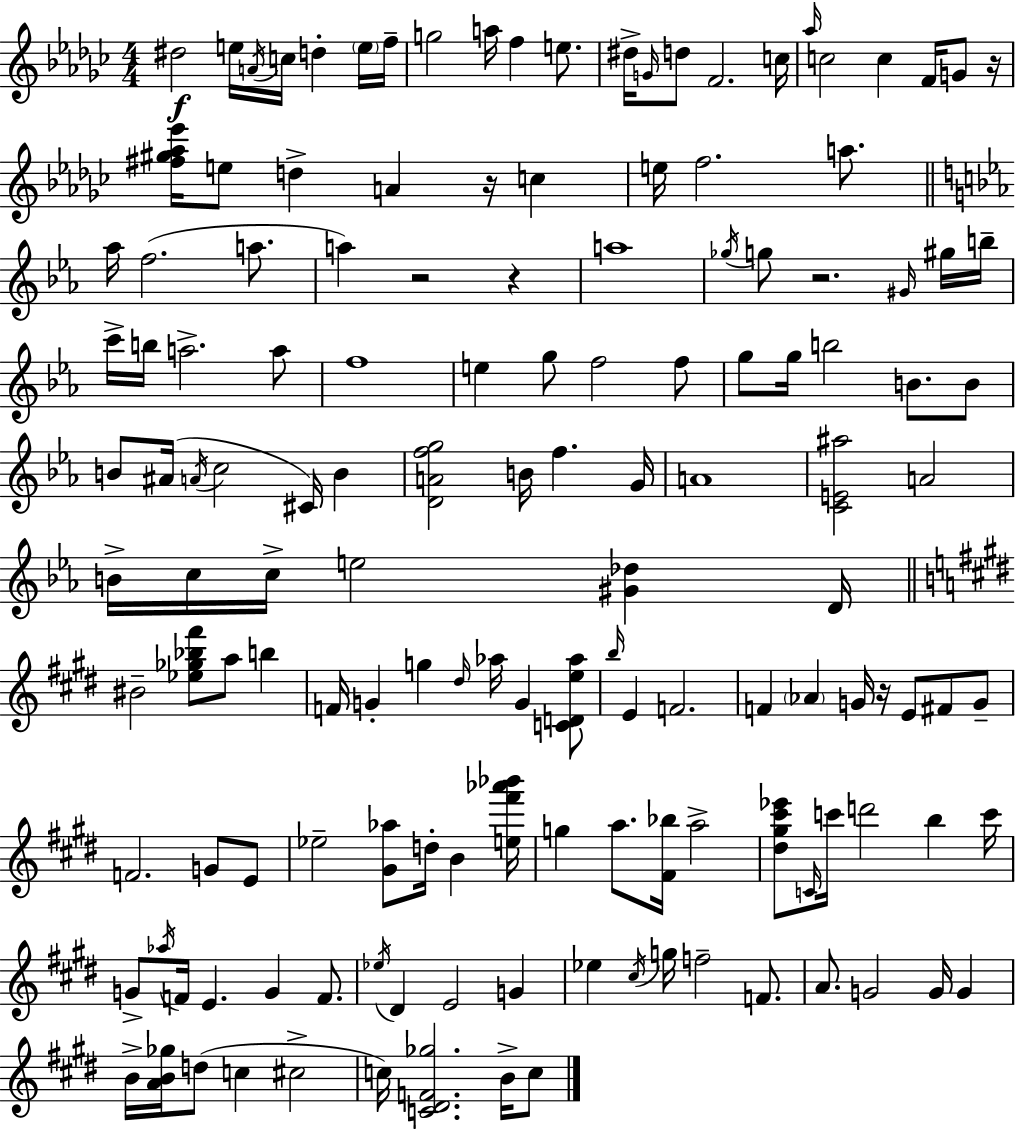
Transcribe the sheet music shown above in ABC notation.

X:1
T:
M:4/4
L:1/8
K:Ebm
!f!^d4 =e/2 {/=A/2} =c/2 .=d2 =e/2 !tenuto!f/2 | =g4 =a/2 f2 =e3/2 | !accent!^d/2 {=G/2} =d F6 =c/2 | {a/2} =c4 =c2 F/2 =G z/2 |
[^f^gae']/2 =e !accent!=d2 =A2 z/2 =c2 | =e/2 f6 =a3/2 ||
K:Eb
a/2 (f6 =a3/2 | =a2) z4 z2 | =a8 | {/_g/2} =g z6 {^G/2} ^g/2 !tenuto!=b/2 |
!accent!c'/2 =b/2 !accent!=a6 =a | f8 | =e2 g f4 f | g g/2 =b4 =B3/2 =B |
=B (^A/2 {/=A/2} c4 ^C/2) =B2 | [D=Afg]4 =B/2 f3 G/2 | =A8 | [C=E^a]4 =A4 |
!accent!=B/2 c/2 !accent!c/2 =e4 [^G_d]2 =D/2 ||
K:E
!tenuto!^B4 [_e_g_bf'] a =b2 | =F/2 .=G2 =g2 {d/2} _a/2 =G2 [=C=De_a] | {b/2} E2 =F6 | =F2 _A2 =G/2 z/2 E ^F !tenuto!=G |
=F6 =G E | !tenuto!_e4 [G_a] .=d/2 B2 [=ef'_a'_b']/2 | =g2 a3/2 [F_b]/2 !accent!a4 | [dgc'_e'] {=C/2} =c'/2 =d'4 b2 =c'/2 |
!accent!=G {/_a/2} =F/2 E3 =G2 =F3/2 | {/_e/2} D2 =E4 =G2 | _e2 {/c/2} =g/2 !tenuto!=f4 =F3/2 | A3/2 =G4 =G/2 =G2 |
!accent!B/2 [AB_g]/2 (=d =c2 !accent!^c4 | =c/2) [=CD=F_g]6 !accent!B/2 =c |]